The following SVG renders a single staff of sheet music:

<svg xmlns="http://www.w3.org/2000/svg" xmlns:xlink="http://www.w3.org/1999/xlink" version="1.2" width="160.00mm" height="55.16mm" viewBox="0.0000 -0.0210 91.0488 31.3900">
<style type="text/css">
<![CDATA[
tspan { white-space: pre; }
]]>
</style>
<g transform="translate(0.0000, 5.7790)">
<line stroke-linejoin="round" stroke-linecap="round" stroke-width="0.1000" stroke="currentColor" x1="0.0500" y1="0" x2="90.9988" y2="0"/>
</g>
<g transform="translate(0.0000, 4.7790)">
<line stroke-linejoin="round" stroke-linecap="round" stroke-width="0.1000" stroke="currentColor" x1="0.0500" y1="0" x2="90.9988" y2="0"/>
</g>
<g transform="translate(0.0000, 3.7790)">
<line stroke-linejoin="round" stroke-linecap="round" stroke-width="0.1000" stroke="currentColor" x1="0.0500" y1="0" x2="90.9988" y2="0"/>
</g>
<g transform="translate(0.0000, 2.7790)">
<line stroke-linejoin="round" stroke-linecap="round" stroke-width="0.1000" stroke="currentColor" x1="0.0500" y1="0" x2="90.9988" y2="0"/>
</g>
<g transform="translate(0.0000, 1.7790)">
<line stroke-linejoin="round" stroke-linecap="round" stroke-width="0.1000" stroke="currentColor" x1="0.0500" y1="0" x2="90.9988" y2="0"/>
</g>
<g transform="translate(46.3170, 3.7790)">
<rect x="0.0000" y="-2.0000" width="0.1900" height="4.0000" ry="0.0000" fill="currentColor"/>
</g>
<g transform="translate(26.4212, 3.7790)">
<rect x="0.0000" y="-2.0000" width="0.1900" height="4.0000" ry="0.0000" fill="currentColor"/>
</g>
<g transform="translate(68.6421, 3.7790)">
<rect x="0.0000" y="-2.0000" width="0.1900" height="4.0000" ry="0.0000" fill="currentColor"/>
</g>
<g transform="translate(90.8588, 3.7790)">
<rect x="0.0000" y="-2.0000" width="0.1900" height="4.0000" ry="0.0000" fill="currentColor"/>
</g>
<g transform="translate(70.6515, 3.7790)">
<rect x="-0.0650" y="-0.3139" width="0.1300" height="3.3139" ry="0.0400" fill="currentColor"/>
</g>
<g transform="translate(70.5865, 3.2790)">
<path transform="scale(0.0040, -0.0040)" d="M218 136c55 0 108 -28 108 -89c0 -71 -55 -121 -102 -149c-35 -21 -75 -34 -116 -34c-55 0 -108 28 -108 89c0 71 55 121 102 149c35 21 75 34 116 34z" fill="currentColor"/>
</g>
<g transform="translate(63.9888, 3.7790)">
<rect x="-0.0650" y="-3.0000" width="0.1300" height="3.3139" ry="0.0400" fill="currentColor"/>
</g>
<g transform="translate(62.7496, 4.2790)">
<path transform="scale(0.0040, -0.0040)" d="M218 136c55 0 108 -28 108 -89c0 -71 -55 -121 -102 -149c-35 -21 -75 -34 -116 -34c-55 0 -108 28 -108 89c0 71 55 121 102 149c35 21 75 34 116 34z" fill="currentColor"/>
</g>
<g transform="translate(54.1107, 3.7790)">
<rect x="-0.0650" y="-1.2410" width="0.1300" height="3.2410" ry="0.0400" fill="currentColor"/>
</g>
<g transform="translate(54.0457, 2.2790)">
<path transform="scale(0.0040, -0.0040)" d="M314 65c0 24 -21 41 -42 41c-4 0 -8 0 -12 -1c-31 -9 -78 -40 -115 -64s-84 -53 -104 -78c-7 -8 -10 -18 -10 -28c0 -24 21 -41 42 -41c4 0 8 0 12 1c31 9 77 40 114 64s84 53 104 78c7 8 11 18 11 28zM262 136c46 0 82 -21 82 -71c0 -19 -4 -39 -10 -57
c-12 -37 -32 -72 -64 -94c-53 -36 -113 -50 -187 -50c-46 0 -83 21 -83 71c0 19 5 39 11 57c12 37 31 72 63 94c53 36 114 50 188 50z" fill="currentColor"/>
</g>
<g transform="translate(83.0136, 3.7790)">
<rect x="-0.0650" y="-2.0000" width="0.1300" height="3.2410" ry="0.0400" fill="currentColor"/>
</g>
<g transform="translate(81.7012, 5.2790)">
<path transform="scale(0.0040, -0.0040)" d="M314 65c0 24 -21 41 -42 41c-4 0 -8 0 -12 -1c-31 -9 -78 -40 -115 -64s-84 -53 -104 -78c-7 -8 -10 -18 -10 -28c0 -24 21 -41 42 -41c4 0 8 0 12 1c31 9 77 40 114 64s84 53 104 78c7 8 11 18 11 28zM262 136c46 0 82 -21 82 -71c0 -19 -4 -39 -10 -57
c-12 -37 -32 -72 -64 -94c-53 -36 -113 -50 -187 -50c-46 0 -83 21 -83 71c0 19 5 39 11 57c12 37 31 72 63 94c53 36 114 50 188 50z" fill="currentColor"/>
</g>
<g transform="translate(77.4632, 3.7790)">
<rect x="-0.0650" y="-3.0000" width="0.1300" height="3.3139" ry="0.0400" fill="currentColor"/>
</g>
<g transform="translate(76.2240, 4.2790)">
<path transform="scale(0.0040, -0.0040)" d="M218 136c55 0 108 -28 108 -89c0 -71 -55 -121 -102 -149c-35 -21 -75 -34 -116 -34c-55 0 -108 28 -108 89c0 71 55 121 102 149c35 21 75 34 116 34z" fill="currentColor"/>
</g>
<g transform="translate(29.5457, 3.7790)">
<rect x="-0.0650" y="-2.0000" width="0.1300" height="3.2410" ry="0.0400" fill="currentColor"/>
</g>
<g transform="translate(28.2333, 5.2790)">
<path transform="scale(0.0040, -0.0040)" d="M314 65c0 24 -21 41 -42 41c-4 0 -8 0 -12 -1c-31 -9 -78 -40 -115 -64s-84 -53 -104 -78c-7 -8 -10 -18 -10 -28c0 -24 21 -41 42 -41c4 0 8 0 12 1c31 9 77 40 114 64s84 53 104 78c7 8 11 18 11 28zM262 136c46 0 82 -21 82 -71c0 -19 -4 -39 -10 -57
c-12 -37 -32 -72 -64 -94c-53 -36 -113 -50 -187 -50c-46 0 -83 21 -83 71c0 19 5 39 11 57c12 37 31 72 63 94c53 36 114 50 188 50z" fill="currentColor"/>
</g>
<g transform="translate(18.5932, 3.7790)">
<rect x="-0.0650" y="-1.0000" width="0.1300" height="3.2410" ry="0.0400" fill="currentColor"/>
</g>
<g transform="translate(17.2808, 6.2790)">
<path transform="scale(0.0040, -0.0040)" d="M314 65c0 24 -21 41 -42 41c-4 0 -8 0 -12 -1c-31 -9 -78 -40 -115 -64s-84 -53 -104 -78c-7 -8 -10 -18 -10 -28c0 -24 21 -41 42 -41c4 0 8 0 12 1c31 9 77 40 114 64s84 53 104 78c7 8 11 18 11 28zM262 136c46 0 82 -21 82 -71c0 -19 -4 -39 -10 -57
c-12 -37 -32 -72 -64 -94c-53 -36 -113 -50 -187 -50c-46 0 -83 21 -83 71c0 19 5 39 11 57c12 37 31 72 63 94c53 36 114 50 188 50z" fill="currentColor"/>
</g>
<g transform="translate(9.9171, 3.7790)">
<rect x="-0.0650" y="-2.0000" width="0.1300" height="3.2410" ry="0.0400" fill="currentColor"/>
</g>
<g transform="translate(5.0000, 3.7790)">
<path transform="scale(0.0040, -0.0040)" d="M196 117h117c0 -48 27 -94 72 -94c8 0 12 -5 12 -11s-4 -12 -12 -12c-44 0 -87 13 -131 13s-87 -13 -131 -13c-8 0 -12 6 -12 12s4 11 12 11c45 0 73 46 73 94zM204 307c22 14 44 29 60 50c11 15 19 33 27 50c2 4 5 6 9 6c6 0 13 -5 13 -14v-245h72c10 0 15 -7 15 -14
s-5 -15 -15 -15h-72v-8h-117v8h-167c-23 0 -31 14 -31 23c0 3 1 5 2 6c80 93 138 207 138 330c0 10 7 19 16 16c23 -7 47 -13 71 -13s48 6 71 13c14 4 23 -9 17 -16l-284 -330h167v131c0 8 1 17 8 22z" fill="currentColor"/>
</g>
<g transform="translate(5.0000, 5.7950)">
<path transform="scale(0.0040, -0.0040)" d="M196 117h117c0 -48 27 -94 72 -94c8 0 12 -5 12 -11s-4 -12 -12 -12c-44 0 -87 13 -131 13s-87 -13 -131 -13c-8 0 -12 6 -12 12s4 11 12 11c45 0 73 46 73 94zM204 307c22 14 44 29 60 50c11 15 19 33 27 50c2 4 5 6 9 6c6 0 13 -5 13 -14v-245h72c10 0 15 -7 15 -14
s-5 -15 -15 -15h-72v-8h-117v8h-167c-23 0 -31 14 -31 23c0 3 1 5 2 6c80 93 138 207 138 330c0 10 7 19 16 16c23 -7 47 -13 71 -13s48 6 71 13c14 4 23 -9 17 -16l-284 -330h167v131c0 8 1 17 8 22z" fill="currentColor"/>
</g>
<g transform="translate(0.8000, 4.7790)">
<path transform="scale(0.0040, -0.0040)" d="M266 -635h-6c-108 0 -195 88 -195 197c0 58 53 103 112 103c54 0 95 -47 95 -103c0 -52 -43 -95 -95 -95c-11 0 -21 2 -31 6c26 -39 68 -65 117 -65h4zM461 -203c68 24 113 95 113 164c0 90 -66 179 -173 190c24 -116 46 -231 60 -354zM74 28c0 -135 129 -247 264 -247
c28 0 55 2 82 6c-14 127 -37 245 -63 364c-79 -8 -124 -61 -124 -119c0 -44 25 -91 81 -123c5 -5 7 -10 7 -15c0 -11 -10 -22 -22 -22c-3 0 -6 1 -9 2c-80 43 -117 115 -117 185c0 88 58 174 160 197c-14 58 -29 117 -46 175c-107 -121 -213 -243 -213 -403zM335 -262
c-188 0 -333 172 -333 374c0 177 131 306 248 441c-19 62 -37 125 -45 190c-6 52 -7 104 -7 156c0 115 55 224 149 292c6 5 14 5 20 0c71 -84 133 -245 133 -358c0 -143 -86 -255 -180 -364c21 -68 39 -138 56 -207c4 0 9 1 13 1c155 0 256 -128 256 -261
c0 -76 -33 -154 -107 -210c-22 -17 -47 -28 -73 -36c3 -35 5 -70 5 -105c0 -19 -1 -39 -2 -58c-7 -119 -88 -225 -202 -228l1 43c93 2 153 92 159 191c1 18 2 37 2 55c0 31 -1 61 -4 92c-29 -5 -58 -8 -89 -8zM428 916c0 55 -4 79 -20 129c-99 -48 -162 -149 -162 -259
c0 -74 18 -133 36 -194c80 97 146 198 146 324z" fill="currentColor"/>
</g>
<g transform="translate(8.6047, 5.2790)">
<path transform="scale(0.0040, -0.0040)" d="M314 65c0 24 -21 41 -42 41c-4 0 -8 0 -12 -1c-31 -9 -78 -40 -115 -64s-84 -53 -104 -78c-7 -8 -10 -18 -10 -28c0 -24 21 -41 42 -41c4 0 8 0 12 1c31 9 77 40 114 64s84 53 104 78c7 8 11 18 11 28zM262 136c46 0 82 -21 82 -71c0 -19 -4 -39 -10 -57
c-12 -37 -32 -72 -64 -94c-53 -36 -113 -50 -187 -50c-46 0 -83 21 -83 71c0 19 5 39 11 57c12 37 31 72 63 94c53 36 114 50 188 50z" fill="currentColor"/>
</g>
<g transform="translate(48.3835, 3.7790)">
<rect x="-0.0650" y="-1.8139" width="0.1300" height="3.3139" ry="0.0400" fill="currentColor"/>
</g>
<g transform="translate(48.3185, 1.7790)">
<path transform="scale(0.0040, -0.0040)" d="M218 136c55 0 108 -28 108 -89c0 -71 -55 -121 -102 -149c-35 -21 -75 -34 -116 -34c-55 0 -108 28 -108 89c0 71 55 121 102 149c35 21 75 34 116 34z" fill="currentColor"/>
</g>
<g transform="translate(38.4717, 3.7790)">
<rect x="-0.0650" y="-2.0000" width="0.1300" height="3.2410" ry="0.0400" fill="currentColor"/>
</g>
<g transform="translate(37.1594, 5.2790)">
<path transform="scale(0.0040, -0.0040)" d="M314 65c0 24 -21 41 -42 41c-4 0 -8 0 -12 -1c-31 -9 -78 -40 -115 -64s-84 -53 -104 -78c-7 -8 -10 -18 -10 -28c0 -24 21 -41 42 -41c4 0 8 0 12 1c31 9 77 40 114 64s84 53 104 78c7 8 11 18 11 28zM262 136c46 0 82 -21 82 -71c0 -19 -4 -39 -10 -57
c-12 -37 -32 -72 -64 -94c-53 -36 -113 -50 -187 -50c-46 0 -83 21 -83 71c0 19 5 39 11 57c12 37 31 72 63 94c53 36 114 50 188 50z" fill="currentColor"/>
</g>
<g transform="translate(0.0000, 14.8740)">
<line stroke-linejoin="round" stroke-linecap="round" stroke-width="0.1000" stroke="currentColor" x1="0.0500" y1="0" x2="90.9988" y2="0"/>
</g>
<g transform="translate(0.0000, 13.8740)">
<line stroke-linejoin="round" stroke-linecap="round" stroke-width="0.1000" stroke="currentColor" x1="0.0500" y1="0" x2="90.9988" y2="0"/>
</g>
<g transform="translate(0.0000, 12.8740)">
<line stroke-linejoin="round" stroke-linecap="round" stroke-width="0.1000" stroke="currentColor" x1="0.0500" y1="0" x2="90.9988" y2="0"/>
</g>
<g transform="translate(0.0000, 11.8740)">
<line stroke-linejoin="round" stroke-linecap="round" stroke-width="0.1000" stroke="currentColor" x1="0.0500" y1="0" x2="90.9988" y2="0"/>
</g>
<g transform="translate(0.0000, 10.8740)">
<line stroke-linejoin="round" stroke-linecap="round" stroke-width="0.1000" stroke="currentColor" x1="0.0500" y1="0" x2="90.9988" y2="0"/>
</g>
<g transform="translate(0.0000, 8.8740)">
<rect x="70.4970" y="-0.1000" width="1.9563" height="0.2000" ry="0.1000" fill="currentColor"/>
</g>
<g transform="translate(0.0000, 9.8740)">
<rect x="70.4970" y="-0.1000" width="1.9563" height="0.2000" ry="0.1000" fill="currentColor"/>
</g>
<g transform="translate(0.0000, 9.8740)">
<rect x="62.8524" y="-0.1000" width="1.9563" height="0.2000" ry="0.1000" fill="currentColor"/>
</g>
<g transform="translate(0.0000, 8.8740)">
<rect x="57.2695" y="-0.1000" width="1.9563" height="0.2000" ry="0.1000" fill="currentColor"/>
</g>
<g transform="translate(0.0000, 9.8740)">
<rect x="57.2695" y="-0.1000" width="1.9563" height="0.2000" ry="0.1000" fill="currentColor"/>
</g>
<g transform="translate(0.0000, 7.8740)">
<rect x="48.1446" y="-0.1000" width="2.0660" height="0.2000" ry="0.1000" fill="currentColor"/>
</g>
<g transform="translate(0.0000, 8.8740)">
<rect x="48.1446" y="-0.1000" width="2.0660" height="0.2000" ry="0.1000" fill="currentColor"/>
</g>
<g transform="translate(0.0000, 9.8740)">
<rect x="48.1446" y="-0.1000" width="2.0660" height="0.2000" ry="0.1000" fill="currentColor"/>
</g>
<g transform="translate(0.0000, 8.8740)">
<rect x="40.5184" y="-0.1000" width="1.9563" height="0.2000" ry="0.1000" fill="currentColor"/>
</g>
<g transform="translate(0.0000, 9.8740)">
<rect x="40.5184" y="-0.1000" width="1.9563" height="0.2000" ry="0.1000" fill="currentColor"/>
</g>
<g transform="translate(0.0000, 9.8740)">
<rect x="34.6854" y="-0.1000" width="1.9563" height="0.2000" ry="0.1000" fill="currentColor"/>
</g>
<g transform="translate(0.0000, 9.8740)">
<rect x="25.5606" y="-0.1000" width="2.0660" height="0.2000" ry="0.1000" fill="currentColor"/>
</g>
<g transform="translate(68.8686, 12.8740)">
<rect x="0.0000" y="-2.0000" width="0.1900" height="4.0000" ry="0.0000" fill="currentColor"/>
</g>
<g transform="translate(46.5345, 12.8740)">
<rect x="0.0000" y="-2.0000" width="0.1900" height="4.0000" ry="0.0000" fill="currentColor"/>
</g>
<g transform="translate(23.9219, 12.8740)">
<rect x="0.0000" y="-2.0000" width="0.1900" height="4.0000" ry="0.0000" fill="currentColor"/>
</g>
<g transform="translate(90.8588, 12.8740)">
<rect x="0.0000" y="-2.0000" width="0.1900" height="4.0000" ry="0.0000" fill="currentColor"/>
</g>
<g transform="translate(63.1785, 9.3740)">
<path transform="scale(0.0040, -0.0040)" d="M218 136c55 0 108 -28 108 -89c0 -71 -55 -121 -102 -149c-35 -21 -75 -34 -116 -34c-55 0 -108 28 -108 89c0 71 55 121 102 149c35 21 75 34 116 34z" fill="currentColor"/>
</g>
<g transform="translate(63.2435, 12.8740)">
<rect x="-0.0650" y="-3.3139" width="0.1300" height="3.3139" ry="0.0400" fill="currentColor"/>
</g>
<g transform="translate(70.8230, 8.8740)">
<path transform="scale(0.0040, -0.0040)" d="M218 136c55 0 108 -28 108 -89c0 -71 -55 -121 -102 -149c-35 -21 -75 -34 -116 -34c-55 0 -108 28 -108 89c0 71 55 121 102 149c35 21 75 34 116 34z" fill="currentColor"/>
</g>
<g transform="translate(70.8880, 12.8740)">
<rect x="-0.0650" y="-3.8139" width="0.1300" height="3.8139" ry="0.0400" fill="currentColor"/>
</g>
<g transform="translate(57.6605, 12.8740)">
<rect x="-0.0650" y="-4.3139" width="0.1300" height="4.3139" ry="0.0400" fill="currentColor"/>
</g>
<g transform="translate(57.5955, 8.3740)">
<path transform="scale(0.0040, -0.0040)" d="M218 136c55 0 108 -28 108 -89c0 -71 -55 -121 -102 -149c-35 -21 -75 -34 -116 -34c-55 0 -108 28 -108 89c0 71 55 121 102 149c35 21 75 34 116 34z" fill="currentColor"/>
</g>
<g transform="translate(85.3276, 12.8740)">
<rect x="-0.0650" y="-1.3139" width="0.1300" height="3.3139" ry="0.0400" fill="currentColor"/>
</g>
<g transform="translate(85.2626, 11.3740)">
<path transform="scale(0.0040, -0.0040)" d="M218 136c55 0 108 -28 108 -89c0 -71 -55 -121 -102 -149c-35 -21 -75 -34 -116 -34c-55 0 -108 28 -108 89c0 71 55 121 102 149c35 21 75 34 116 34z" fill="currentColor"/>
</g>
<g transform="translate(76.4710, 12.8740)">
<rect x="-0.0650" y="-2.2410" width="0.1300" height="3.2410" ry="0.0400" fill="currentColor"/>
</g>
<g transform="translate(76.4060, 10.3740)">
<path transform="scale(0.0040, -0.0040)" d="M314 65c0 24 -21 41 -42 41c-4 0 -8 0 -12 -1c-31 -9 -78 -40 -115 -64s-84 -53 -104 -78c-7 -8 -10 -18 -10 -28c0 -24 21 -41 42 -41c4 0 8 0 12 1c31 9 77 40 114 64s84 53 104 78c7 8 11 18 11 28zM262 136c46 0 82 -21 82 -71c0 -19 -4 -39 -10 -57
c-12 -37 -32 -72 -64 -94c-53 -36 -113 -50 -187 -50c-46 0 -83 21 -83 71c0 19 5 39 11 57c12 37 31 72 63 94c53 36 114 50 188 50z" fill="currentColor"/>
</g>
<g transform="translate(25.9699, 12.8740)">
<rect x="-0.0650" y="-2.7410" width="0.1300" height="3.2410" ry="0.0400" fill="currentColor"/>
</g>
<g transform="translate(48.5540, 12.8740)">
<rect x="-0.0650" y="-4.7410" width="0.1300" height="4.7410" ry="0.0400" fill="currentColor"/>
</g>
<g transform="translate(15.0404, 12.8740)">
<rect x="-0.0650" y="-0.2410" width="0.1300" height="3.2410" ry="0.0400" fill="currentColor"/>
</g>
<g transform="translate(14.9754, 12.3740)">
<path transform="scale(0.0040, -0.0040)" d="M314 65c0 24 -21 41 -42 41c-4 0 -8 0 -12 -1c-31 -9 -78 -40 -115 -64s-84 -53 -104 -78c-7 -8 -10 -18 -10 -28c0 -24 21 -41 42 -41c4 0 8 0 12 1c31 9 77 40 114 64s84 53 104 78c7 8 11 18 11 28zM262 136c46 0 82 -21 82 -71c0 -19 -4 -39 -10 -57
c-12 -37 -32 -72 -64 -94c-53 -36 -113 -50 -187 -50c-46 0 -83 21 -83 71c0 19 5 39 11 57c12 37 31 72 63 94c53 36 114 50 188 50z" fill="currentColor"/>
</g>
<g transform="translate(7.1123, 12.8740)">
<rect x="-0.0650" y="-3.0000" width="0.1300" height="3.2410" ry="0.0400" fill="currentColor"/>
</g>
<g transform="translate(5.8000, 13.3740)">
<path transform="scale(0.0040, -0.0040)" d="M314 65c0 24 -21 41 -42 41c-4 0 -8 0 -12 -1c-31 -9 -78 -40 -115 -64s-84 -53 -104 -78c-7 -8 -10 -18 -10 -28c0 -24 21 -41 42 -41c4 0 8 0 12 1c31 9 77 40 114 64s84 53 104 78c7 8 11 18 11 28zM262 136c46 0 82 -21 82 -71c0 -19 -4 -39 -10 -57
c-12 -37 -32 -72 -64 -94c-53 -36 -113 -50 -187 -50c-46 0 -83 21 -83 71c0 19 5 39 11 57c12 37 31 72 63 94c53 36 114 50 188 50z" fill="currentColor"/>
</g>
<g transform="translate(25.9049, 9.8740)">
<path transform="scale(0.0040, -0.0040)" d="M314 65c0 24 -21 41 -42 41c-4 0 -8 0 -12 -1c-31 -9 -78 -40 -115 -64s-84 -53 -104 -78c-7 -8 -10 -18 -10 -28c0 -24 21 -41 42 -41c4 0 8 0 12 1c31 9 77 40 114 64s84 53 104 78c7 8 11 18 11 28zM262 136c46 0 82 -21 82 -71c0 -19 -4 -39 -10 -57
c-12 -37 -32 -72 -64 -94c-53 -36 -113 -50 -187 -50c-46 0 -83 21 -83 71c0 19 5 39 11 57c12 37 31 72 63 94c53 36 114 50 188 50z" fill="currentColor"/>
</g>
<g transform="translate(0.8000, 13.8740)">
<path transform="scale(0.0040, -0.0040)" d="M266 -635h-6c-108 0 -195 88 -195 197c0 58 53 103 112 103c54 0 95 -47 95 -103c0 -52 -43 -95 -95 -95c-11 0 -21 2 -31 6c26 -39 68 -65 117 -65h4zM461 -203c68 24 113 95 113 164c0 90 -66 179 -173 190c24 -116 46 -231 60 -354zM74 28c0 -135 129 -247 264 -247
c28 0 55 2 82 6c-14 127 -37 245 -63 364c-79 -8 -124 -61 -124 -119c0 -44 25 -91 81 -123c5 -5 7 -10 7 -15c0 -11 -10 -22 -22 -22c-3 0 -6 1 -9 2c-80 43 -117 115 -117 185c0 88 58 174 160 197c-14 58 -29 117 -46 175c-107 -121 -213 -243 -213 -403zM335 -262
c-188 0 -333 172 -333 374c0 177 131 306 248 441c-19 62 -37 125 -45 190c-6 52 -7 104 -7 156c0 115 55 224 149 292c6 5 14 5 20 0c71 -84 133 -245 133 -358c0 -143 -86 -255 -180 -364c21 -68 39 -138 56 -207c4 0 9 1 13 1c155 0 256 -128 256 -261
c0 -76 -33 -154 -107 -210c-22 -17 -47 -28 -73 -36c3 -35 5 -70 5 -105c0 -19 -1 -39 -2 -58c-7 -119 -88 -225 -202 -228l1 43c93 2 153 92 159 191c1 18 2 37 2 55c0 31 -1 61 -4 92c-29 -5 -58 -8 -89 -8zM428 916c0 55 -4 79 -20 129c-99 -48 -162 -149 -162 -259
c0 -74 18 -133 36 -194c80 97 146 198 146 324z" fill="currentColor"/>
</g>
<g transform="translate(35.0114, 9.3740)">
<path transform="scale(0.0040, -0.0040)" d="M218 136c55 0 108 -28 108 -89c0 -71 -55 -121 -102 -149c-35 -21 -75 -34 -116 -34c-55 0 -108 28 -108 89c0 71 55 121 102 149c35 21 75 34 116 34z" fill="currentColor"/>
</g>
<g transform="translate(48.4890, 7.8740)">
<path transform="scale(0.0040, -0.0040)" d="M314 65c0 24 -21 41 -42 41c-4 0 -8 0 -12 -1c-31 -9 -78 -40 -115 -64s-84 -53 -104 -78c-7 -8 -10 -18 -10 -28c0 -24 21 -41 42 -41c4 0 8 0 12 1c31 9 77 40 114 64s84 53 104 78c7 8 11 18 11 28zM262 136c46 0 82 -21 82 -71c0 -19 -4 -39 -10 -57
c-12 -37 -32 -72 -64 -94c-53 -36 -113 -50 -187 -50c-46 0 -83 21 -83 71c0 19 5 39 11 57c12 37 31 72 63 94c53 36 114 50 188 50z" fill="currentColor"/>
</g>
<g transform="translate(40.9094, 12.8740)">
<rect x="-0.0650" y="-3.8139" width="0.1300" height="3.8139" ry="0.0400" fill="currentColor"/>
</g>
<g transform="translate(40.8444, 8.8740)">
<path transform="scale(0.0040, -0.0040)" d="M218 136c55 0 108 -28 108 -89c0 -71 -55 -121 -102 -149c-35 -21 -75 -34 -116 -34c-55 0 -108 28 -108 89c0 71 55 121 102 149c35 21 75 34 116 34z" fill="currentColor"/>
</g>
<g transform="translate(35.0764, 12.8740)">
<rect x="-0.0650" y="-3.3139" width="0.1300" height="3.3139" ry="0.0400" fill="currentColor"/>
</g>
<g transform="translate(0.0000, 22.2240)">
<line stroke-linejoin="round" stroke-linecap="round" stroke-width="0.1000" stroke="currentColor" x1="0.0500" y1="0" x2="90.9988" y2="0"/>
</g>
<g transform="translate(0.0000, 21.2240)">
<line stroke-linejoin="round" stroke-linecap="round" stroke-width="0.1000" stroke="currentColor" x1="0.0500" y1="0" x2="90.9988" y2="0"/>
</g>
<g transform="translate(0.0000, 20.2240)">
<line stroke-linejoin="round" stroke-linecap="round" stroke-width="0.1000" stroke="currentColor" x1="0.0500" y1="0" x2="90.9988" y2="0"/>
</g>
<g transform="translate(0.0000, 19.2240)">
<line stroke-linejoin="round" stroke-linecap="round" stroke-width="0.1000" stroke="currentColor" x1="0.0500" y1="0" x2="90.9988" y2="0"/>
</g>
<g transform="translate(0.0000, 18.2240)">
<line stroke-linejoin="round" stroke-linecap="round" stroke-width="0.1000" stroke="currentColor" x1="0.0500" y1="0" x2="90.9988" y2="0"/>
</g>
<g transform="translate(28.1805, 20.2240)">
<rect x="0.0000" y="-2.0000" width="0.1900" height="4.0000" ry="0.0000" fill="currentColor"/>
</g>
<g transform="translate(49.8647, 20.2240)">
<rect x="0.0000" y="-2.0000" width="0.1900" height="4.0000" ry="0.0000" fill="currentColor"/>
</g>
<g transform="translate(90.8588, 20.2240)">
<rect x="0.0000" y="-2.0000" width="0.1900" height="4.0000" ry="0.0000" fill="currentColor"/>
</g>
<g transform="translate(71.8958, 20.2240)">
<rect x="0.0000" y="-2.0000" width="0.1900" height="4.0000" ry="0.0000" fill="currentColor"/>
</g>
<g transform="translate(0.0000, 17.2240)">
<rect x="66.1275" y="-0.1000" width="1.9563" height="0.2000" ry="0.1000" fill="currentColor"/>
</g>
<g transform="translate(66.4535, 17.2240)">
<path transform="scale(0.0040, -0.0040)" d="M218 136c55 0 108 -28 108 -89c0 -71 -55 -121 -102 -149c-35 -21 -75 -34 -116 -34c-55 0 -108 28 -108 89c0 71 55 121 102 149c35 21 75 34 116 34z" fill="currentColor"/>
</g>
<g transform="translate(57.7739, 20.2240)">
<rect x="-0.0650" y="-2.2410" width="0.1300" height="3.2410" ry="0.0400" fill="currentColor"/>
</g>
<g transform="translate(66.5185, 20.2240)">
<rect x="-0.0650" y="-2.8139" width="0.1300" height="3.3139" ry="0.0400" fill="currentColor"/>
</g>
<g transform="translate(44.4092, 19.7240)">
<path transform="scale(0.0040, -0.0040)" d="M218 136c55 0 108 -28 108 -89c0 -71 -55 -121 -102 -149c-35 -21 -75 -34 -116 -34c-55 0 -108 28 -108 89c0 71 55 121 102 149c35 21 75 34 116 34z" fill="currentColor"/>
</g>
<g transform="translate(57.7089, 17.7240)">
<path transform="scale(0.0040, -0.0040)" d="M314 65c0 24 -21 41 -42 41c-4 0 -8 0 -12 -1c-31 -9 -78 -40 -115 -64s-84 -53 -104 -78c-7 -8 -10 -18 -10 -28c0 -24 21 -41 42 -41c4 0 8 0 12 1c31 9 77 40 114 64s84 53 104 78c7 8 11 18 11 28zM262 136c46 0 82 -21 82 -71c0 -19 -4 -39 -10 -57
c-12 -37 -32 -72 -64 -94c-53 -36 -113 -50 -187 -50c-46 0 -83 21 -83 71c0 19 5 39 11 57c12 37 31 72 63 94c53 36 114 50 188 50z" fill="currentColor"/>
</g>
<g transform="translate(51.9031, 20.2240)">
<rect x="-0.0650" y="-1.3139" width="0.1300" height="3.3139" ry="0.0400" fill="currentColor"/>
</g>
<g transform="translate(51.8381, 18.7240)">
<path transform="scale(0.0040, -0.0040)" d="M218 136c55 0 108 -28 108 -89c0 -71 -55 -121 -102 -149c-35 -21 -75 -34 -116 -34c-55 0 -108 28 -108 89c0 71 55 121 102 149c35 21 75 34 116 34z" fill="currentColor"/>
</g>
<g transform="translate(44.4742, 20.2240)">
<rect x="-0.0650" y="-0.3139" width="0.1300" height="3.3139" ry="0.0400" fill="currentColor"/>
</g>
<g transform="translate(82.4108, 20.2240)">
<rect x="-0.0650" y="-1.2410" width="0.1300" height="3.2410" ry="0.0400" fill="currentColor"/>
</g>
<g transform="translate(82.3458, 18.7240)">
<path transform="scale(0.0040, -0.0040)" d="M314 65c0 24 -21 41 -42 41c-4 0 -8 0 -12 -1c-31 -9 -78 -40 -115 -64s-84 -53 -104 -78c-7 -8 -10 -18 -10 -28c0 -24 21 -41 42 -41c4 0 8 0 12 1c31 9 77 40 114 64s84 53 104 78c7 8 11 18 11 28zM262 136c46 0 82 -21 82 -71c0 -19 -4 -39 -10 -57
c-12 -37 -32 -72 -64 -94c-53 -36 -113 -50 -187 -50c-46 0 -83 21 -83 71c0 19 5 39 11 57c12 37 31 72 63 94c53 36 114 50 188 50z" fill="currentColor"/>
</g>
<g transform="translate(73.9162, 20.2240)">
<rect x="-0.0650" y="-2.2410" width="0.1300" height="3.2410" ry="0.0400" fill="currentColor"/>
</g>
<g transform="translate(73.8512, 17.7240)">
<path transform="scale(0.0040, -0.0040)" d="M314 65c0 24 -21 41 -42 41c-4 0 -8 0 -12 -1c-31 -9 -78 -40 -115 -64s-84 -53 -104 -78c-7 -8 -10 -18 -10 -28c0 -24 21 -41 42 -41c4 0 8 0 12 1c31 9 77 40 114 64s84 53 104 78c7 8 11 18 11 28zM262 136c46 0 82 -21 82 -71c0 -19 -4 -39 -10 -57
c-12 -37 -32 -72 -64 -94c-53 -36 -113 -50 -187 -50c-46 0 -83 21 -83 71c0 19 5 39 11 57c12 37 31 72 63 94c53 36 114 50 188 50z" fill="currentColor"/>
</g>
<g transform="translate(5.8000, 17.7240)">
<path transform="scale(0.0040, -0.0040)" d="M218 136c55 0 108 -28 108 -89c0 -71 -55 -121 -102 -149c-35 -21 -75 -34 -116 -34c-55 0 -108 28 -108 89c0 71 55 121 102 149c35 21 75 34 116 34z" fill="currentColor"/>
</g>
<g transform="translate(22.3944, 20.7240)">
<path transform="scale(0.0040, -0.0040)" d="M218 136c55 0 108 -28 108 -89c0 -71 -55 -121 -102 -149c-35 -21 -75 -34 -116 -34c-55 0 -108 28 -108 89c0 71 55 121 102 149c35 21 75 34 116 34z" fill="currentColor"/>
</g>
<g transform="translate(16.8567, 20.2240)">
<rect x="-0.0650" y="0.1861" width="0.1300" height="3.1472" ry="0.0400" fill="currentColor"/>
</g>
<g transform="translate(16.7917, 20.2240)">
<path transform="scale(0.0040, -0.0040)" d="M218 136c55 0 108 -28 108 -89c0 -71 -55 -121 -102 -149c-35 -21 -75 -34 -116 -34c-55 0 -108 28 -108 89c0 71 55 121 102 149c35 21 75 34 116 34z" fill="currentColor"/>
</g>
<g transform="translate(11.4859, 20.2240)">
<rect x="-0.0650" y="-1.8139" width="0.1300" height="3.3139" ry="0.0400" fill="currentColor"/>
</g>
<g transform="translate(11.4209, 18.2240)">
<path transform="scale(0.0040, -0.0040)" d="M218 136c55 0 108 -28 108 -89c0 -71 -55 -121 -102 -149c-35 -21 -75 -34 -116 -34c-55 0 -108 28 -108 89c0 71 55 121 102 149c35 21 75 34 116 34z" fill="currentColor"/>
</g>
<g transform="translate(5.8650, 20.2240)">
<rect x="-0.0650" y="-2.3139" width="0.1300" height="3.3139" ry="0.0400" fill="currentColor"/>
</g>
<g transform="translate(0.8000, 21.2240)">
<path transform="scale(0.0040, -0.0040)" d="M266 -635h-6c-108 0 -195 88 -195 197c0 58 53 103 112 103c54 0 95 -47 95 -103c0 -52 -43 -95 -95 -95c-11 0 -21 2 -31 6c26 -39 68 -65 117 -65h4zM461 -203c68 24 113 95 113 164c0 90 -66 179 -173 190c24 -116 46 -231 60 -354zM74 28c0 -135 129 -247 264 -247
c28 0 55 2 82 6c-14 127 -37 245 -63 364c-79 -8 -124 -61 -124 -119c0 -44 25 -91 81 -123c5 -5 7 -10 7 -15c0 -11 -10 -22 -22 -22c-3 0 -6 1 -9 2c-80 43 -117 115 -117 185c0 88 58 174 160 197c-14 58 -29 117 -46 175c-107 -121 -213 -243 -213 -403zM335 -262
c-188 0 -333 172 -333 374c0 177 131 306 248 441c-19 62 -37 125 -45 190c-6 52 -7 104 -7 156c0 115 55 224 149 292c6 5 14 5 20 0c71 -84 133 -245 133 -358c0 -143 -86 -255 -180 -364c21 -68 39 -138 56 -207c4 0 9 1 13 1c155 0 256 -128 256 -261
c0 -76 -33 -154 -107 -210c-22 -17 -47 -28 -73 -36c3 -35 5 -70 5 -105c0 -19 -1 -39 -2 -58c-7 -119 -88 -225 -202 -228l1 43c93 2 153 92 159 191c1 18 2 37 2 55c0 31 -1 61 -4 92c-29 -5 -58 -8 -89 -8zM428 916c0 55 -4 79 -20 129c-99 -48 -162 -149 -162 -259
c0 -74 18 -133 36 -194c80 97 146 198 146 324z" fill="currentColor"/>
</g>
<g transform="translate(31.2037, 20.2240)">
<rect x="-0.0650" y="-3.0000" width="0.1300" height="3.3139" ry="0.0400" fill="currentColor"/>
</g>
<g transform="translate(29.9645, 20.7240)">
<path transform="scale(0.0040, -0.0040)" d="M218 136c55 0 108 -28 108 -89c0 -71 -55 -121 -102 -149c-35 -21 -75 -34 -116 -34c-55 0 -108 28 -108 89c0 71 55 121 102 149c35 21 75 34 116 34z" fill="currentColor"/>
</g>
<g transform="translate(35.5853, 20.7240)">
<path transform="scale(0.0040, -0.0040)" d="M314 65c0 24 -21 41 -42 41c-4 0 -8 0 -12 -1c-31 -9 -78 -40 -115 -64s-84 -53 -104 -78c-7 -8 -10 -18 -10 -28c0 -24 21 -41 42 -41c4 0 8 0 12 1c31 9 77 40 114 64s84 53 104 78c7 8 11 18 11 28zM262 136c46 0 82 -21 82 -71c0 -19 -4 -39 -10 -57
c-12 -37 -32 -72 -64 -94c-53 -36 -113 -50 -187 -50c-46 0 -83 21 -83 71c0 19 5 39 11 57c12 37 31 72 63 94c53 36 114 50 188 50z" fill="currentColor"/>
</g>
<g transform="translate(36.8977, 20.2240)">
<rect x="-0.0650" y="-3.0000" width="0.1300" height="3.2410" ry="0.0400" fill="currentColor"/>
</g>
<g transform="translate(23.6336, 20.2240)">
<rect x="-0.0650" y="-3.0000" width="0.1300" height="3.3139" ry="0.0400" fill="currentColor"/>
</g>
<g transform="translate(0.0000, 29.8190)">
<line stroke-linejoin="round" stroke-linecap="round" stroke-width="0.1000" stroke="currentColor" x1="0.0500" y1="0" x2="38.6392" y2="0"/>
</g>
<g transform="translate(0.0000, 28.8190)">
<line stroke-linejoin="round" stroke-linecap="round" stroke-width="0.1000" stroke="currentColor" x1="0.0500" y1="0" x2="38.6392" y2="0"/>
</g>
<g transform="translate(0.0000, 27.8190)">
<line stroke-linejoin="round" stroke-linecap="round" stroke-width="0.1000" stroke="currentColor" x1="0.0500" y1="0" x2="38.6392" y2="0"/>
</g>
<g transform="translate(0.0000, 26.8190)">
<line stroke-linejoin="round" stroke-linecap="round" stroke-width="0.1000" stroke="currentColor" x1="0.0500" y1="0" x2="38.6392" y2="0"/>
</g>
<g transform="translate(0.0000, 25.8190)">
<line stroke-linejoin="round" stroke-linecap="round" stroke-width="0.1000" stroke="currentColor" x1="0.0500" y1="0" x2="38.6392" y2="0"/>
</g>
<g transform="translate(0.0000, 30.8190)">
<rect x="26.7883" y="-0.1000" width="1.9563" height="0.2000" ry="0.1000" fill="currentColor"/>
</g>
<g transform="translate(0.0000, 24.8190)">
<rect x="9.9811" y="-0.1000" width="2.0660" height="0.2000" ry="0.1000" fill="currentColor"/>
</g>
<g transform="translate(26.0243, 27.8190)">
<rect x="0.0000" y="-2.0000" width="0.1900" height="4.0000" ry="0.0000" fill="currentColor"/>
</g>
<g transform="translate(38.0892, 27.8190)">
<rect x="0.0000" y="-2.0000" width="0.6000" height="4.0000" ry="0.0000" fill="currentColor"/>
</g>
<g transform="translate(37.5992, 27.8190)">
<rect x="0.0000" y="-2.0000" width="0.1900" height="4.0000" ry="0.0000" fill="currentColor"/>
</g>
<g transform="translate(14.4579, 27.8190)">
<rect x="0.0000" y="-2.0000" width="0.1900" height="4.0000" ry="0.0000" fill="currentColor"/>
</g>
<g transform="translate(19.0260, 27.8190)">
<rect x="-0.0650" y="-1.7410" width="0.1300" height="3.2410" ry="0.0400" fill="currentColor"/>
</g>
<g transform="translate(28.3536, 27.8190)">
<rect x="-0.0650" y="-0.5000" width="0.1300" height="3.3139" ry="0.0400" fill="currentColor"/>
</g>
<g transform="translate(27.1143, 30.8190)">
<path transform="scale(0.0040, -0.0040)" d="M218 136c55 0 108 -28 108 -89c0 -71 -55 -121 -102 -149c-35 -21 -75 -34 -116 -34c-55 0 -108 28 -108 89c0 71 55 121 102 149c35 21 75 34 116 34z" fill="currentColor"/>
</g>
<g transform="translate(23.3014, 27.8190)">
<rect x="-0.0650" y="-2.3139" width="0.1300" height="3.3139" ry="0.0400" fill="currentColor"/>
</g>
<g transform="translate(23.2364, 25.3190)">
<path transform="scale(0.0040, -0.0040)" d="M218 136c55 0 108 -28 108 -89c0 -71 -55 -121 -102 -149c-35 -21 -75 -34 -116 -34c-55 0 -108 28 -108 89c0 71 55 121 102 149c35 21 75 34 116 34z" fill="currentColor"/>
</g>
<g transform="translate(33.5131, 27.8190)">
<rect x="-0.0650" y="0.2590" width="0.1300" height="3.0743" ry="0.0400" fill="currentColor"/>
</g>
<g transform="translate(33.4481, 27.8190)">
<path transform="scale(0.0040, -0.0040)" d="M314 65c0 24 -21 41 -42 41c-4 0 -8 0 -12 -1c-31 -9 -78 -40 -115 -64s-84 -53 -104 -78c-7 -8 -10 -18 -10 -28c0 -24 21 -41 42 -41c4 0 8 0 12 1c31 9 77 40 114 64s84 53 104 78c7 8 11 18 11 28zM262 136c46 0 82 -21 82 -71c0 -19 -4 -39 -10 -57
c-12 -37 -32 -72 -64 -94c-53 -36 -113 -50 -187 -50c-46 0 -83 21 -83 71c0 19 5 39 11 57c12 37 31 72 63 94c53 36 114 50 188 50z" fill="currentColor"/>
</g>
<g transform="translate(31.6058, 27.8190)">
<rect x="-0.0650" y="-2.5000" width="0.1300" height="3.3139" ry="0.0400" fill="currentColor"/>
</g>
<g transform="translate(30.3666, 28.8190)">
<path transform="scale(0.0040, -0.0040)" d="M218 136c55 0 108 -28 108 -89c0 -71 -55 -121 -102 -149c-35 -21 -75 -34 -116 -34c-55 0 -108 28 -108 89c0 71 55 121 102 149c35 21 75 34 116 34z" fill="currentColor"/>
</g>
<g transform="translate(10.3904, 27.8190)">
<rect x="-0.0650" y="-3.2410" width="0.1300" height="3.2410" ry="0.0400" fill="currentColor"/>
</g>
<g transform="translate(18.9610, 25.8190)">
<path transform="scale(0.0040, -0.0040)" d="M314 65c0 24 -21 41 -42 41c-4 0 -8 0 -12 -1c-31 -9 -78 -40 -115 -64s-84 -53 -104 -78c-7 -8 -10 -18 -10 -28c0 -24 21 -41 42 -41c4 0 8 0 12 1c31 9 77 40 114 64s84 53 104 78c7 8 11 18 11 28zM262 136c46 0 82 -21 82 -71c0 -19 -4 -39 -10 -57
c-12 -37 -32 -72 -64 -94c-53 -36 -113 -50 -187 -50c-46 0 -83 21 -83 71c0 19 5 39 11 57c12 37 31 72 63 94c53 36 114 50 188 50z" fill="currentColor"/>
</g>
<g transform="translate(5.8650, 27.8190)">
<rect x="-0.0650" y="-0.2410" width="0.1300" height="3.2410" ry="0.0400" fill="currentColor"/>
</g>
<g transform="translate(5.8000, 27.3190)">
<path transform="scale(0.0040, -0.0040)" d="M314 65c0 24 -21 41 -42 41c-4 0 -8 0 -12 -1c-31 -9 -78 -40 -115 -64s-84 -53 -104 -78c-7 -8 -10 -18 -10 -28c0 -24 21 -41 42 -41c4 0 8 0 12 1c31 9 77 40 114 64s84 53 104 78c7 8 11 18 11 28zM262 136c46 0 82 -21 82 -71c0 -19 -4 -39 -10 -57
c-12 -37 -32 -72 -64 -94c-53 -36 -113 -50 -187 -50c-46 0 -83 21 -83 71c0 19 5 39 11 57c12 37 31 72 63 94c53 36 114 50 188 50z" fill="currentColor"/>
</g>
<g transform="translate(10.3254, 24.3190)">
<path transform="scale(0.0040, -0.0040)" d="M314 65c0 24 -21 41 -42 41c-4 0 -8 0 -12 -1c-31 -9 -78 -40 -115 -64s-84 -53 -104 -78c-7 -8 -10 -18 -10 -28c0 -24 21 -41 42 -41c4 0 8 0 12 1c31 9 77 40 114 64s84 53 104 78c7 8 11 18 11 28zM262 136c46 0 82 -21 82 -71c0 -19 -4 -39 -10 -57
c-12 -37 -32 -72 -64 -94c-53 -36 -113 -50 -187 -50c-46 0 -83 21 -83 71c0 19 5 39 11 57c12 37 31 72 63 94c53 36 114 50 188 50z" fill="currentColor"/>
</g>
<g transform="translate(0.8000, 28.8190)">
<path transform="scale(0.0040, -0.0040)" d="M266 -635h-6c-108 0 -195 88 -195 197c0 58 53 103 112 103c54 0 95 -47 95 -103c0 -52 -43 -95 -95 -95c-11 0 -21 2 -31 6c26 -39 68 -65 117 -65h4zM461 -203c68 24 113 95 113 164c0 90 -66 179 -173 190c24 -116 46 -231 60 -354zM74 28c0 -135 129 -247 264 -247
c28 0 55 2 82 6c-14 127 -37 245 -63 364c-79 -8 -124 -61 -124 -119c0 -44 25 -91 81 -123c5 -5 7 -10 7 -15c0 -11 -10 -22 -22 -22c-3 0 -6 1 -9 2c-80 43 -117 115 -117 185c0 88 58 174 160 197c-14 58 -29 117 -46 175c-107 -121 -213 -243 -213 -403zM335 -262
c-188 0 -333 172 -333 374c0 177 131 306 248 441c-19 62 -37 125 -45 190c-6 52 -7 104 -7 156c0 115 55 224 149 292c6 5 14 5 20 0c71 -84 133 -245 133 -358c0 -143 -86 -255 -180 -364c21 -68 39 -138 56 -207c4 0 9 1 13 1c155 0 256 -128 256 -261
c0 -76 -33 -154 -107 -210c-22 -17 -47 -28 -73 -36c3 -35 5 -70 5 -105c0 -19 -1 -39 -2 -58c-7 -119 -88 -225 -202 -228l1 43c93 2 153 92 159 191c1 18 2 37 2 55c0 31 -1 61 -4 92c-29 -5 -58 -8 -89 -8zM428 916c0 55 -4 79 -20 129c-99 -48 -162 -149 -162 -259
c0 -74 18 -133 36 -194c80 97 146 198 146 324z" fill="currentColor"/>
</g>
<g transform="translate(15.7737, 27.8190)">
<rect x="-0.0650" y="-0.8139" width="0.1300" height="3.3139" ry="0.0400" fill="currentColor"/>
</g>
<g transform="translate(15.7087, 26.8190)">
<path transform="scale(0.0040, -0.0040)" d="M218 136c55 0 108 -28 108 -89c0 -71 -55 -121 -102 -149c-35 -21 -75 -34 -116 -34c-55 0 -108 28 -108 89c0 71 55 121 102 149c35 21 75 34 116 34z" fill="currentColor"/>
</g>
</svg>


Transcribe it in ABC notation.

X:1
T:
M:4/4
L:1/8
K:C
F4 D4 | F4 F4 | f2 e4 A2 | c2 A2 F4 |
A4 c4 | a4 b2 c'2 | e'4 d'2 b2 | c'2 g4 e2 |
g2 f2 B2 A2 | A2 A4 c2 | e2 g4 a2 | g4 e4 |
c4 b4 | d2 f4 g2 | C2 G2 B4 |]